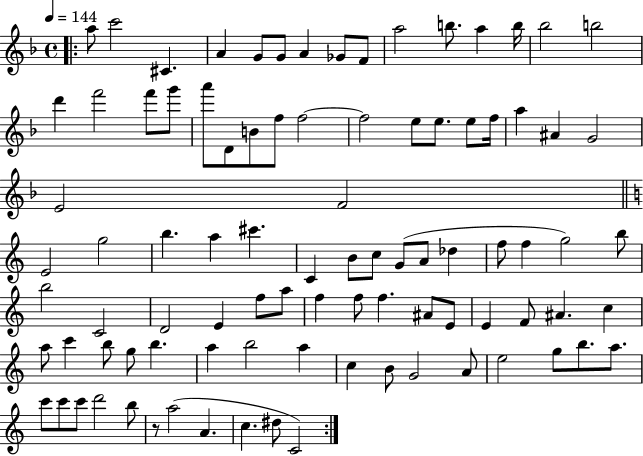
A5/e C6/h C#4/q. A4/q G4/e G4/e A4/q Gb4/e F4/e A5/h B5/e. A5/q B5/s Bb5/h B5/h D6/q F6/h F6/e G6/e A6/e D4/e B4/e F5/e F5/h F5/h E5/e E5/e. E5/e F5/s A5/q A#4/q G4/h E4/h F4/h E4/h G5/h B5/q. A5/q C#6/q. C4/q B4/e C5/e G4/e A4/e Db5/q F5/e F5/q G5/h B5/e B5/h C4/h D4/h E4/q F5/e A5/e F5/q F5/e F5/q. A#4/e E4/e E4/q F4/e A#4/q. C5/q A5/e C6/q B5/e G5/e B5/q. A5/q B5/h A5/q C5/q B4/e G4/h A4/e E5/h G5/e B5/e. A5/e. C6/e C6/e C6/e D6/h B5/e R/e A5/h A4/q. C5/q. D#5/e C4/h